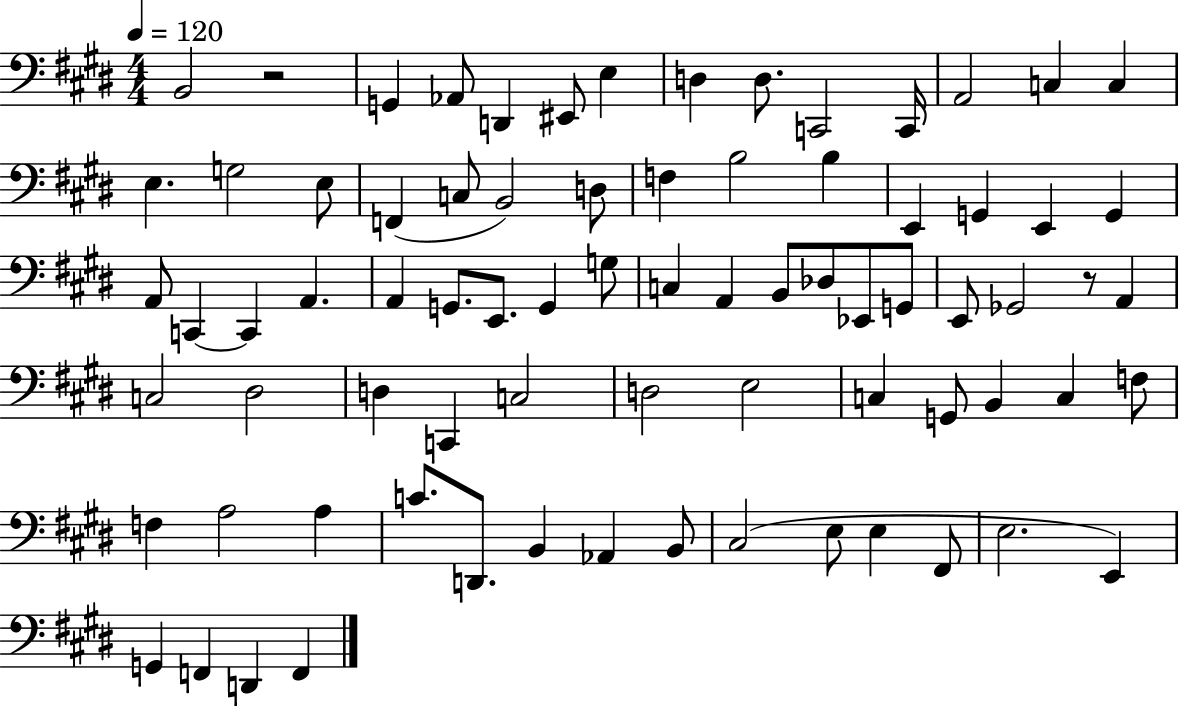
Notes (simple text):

B2/h R/h G2/q Ab2/e D2/q E#2/e E3/q D3/q D3/e. C2/h C2/s A2/h C3/q C3/q E3/q. G3/h E3/e F2/q C3/e B2/h D3/e F3/q B3/h B3/q E2/q G2/q E2/q G2/q A2/e C2/q C2/q A2/q. A2/q G2/e. E2/e. G2/q G3/e C3/q A2/q B2/e Db3/e Eb2/e G2/e E2/e Gb2/h R/e A2/q C3/h D#3/h D3/q C2/q C3/h D3/h E3/h C3/q G2/e B2/q C3/q F3/e F3/q A3/h A3/q C4/e. D2/e. B2/q Ab2/q B2/e C#3/h E3/e E3/q F#2/e E3/h. E2/q G2/q F2/q D2/q F2/q